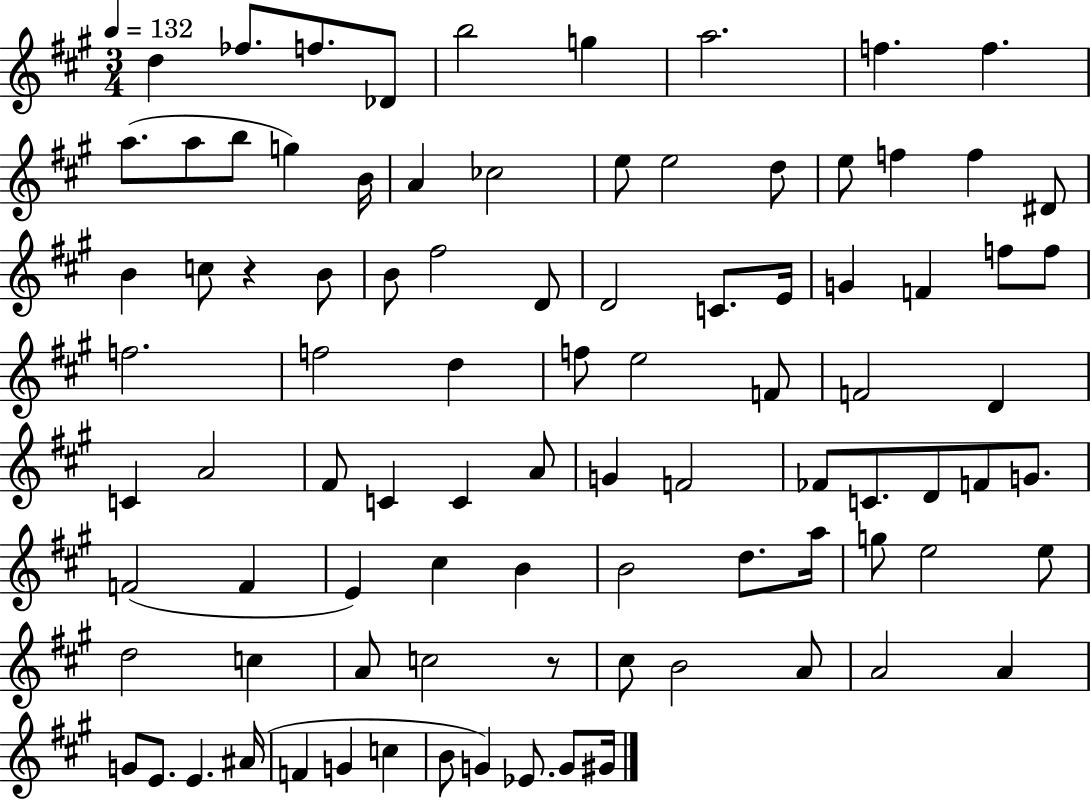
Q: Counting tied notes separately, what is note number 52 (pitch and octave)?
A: F4